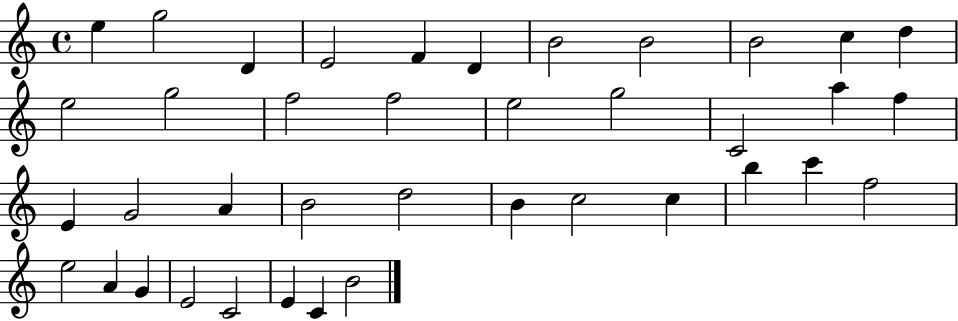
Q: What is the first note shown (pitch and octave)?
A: E5